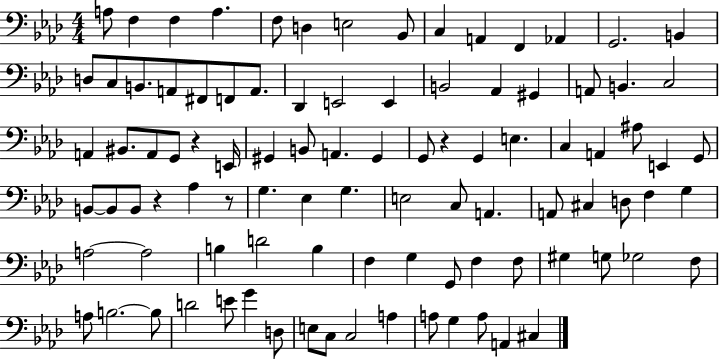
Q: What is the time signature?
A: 4/4